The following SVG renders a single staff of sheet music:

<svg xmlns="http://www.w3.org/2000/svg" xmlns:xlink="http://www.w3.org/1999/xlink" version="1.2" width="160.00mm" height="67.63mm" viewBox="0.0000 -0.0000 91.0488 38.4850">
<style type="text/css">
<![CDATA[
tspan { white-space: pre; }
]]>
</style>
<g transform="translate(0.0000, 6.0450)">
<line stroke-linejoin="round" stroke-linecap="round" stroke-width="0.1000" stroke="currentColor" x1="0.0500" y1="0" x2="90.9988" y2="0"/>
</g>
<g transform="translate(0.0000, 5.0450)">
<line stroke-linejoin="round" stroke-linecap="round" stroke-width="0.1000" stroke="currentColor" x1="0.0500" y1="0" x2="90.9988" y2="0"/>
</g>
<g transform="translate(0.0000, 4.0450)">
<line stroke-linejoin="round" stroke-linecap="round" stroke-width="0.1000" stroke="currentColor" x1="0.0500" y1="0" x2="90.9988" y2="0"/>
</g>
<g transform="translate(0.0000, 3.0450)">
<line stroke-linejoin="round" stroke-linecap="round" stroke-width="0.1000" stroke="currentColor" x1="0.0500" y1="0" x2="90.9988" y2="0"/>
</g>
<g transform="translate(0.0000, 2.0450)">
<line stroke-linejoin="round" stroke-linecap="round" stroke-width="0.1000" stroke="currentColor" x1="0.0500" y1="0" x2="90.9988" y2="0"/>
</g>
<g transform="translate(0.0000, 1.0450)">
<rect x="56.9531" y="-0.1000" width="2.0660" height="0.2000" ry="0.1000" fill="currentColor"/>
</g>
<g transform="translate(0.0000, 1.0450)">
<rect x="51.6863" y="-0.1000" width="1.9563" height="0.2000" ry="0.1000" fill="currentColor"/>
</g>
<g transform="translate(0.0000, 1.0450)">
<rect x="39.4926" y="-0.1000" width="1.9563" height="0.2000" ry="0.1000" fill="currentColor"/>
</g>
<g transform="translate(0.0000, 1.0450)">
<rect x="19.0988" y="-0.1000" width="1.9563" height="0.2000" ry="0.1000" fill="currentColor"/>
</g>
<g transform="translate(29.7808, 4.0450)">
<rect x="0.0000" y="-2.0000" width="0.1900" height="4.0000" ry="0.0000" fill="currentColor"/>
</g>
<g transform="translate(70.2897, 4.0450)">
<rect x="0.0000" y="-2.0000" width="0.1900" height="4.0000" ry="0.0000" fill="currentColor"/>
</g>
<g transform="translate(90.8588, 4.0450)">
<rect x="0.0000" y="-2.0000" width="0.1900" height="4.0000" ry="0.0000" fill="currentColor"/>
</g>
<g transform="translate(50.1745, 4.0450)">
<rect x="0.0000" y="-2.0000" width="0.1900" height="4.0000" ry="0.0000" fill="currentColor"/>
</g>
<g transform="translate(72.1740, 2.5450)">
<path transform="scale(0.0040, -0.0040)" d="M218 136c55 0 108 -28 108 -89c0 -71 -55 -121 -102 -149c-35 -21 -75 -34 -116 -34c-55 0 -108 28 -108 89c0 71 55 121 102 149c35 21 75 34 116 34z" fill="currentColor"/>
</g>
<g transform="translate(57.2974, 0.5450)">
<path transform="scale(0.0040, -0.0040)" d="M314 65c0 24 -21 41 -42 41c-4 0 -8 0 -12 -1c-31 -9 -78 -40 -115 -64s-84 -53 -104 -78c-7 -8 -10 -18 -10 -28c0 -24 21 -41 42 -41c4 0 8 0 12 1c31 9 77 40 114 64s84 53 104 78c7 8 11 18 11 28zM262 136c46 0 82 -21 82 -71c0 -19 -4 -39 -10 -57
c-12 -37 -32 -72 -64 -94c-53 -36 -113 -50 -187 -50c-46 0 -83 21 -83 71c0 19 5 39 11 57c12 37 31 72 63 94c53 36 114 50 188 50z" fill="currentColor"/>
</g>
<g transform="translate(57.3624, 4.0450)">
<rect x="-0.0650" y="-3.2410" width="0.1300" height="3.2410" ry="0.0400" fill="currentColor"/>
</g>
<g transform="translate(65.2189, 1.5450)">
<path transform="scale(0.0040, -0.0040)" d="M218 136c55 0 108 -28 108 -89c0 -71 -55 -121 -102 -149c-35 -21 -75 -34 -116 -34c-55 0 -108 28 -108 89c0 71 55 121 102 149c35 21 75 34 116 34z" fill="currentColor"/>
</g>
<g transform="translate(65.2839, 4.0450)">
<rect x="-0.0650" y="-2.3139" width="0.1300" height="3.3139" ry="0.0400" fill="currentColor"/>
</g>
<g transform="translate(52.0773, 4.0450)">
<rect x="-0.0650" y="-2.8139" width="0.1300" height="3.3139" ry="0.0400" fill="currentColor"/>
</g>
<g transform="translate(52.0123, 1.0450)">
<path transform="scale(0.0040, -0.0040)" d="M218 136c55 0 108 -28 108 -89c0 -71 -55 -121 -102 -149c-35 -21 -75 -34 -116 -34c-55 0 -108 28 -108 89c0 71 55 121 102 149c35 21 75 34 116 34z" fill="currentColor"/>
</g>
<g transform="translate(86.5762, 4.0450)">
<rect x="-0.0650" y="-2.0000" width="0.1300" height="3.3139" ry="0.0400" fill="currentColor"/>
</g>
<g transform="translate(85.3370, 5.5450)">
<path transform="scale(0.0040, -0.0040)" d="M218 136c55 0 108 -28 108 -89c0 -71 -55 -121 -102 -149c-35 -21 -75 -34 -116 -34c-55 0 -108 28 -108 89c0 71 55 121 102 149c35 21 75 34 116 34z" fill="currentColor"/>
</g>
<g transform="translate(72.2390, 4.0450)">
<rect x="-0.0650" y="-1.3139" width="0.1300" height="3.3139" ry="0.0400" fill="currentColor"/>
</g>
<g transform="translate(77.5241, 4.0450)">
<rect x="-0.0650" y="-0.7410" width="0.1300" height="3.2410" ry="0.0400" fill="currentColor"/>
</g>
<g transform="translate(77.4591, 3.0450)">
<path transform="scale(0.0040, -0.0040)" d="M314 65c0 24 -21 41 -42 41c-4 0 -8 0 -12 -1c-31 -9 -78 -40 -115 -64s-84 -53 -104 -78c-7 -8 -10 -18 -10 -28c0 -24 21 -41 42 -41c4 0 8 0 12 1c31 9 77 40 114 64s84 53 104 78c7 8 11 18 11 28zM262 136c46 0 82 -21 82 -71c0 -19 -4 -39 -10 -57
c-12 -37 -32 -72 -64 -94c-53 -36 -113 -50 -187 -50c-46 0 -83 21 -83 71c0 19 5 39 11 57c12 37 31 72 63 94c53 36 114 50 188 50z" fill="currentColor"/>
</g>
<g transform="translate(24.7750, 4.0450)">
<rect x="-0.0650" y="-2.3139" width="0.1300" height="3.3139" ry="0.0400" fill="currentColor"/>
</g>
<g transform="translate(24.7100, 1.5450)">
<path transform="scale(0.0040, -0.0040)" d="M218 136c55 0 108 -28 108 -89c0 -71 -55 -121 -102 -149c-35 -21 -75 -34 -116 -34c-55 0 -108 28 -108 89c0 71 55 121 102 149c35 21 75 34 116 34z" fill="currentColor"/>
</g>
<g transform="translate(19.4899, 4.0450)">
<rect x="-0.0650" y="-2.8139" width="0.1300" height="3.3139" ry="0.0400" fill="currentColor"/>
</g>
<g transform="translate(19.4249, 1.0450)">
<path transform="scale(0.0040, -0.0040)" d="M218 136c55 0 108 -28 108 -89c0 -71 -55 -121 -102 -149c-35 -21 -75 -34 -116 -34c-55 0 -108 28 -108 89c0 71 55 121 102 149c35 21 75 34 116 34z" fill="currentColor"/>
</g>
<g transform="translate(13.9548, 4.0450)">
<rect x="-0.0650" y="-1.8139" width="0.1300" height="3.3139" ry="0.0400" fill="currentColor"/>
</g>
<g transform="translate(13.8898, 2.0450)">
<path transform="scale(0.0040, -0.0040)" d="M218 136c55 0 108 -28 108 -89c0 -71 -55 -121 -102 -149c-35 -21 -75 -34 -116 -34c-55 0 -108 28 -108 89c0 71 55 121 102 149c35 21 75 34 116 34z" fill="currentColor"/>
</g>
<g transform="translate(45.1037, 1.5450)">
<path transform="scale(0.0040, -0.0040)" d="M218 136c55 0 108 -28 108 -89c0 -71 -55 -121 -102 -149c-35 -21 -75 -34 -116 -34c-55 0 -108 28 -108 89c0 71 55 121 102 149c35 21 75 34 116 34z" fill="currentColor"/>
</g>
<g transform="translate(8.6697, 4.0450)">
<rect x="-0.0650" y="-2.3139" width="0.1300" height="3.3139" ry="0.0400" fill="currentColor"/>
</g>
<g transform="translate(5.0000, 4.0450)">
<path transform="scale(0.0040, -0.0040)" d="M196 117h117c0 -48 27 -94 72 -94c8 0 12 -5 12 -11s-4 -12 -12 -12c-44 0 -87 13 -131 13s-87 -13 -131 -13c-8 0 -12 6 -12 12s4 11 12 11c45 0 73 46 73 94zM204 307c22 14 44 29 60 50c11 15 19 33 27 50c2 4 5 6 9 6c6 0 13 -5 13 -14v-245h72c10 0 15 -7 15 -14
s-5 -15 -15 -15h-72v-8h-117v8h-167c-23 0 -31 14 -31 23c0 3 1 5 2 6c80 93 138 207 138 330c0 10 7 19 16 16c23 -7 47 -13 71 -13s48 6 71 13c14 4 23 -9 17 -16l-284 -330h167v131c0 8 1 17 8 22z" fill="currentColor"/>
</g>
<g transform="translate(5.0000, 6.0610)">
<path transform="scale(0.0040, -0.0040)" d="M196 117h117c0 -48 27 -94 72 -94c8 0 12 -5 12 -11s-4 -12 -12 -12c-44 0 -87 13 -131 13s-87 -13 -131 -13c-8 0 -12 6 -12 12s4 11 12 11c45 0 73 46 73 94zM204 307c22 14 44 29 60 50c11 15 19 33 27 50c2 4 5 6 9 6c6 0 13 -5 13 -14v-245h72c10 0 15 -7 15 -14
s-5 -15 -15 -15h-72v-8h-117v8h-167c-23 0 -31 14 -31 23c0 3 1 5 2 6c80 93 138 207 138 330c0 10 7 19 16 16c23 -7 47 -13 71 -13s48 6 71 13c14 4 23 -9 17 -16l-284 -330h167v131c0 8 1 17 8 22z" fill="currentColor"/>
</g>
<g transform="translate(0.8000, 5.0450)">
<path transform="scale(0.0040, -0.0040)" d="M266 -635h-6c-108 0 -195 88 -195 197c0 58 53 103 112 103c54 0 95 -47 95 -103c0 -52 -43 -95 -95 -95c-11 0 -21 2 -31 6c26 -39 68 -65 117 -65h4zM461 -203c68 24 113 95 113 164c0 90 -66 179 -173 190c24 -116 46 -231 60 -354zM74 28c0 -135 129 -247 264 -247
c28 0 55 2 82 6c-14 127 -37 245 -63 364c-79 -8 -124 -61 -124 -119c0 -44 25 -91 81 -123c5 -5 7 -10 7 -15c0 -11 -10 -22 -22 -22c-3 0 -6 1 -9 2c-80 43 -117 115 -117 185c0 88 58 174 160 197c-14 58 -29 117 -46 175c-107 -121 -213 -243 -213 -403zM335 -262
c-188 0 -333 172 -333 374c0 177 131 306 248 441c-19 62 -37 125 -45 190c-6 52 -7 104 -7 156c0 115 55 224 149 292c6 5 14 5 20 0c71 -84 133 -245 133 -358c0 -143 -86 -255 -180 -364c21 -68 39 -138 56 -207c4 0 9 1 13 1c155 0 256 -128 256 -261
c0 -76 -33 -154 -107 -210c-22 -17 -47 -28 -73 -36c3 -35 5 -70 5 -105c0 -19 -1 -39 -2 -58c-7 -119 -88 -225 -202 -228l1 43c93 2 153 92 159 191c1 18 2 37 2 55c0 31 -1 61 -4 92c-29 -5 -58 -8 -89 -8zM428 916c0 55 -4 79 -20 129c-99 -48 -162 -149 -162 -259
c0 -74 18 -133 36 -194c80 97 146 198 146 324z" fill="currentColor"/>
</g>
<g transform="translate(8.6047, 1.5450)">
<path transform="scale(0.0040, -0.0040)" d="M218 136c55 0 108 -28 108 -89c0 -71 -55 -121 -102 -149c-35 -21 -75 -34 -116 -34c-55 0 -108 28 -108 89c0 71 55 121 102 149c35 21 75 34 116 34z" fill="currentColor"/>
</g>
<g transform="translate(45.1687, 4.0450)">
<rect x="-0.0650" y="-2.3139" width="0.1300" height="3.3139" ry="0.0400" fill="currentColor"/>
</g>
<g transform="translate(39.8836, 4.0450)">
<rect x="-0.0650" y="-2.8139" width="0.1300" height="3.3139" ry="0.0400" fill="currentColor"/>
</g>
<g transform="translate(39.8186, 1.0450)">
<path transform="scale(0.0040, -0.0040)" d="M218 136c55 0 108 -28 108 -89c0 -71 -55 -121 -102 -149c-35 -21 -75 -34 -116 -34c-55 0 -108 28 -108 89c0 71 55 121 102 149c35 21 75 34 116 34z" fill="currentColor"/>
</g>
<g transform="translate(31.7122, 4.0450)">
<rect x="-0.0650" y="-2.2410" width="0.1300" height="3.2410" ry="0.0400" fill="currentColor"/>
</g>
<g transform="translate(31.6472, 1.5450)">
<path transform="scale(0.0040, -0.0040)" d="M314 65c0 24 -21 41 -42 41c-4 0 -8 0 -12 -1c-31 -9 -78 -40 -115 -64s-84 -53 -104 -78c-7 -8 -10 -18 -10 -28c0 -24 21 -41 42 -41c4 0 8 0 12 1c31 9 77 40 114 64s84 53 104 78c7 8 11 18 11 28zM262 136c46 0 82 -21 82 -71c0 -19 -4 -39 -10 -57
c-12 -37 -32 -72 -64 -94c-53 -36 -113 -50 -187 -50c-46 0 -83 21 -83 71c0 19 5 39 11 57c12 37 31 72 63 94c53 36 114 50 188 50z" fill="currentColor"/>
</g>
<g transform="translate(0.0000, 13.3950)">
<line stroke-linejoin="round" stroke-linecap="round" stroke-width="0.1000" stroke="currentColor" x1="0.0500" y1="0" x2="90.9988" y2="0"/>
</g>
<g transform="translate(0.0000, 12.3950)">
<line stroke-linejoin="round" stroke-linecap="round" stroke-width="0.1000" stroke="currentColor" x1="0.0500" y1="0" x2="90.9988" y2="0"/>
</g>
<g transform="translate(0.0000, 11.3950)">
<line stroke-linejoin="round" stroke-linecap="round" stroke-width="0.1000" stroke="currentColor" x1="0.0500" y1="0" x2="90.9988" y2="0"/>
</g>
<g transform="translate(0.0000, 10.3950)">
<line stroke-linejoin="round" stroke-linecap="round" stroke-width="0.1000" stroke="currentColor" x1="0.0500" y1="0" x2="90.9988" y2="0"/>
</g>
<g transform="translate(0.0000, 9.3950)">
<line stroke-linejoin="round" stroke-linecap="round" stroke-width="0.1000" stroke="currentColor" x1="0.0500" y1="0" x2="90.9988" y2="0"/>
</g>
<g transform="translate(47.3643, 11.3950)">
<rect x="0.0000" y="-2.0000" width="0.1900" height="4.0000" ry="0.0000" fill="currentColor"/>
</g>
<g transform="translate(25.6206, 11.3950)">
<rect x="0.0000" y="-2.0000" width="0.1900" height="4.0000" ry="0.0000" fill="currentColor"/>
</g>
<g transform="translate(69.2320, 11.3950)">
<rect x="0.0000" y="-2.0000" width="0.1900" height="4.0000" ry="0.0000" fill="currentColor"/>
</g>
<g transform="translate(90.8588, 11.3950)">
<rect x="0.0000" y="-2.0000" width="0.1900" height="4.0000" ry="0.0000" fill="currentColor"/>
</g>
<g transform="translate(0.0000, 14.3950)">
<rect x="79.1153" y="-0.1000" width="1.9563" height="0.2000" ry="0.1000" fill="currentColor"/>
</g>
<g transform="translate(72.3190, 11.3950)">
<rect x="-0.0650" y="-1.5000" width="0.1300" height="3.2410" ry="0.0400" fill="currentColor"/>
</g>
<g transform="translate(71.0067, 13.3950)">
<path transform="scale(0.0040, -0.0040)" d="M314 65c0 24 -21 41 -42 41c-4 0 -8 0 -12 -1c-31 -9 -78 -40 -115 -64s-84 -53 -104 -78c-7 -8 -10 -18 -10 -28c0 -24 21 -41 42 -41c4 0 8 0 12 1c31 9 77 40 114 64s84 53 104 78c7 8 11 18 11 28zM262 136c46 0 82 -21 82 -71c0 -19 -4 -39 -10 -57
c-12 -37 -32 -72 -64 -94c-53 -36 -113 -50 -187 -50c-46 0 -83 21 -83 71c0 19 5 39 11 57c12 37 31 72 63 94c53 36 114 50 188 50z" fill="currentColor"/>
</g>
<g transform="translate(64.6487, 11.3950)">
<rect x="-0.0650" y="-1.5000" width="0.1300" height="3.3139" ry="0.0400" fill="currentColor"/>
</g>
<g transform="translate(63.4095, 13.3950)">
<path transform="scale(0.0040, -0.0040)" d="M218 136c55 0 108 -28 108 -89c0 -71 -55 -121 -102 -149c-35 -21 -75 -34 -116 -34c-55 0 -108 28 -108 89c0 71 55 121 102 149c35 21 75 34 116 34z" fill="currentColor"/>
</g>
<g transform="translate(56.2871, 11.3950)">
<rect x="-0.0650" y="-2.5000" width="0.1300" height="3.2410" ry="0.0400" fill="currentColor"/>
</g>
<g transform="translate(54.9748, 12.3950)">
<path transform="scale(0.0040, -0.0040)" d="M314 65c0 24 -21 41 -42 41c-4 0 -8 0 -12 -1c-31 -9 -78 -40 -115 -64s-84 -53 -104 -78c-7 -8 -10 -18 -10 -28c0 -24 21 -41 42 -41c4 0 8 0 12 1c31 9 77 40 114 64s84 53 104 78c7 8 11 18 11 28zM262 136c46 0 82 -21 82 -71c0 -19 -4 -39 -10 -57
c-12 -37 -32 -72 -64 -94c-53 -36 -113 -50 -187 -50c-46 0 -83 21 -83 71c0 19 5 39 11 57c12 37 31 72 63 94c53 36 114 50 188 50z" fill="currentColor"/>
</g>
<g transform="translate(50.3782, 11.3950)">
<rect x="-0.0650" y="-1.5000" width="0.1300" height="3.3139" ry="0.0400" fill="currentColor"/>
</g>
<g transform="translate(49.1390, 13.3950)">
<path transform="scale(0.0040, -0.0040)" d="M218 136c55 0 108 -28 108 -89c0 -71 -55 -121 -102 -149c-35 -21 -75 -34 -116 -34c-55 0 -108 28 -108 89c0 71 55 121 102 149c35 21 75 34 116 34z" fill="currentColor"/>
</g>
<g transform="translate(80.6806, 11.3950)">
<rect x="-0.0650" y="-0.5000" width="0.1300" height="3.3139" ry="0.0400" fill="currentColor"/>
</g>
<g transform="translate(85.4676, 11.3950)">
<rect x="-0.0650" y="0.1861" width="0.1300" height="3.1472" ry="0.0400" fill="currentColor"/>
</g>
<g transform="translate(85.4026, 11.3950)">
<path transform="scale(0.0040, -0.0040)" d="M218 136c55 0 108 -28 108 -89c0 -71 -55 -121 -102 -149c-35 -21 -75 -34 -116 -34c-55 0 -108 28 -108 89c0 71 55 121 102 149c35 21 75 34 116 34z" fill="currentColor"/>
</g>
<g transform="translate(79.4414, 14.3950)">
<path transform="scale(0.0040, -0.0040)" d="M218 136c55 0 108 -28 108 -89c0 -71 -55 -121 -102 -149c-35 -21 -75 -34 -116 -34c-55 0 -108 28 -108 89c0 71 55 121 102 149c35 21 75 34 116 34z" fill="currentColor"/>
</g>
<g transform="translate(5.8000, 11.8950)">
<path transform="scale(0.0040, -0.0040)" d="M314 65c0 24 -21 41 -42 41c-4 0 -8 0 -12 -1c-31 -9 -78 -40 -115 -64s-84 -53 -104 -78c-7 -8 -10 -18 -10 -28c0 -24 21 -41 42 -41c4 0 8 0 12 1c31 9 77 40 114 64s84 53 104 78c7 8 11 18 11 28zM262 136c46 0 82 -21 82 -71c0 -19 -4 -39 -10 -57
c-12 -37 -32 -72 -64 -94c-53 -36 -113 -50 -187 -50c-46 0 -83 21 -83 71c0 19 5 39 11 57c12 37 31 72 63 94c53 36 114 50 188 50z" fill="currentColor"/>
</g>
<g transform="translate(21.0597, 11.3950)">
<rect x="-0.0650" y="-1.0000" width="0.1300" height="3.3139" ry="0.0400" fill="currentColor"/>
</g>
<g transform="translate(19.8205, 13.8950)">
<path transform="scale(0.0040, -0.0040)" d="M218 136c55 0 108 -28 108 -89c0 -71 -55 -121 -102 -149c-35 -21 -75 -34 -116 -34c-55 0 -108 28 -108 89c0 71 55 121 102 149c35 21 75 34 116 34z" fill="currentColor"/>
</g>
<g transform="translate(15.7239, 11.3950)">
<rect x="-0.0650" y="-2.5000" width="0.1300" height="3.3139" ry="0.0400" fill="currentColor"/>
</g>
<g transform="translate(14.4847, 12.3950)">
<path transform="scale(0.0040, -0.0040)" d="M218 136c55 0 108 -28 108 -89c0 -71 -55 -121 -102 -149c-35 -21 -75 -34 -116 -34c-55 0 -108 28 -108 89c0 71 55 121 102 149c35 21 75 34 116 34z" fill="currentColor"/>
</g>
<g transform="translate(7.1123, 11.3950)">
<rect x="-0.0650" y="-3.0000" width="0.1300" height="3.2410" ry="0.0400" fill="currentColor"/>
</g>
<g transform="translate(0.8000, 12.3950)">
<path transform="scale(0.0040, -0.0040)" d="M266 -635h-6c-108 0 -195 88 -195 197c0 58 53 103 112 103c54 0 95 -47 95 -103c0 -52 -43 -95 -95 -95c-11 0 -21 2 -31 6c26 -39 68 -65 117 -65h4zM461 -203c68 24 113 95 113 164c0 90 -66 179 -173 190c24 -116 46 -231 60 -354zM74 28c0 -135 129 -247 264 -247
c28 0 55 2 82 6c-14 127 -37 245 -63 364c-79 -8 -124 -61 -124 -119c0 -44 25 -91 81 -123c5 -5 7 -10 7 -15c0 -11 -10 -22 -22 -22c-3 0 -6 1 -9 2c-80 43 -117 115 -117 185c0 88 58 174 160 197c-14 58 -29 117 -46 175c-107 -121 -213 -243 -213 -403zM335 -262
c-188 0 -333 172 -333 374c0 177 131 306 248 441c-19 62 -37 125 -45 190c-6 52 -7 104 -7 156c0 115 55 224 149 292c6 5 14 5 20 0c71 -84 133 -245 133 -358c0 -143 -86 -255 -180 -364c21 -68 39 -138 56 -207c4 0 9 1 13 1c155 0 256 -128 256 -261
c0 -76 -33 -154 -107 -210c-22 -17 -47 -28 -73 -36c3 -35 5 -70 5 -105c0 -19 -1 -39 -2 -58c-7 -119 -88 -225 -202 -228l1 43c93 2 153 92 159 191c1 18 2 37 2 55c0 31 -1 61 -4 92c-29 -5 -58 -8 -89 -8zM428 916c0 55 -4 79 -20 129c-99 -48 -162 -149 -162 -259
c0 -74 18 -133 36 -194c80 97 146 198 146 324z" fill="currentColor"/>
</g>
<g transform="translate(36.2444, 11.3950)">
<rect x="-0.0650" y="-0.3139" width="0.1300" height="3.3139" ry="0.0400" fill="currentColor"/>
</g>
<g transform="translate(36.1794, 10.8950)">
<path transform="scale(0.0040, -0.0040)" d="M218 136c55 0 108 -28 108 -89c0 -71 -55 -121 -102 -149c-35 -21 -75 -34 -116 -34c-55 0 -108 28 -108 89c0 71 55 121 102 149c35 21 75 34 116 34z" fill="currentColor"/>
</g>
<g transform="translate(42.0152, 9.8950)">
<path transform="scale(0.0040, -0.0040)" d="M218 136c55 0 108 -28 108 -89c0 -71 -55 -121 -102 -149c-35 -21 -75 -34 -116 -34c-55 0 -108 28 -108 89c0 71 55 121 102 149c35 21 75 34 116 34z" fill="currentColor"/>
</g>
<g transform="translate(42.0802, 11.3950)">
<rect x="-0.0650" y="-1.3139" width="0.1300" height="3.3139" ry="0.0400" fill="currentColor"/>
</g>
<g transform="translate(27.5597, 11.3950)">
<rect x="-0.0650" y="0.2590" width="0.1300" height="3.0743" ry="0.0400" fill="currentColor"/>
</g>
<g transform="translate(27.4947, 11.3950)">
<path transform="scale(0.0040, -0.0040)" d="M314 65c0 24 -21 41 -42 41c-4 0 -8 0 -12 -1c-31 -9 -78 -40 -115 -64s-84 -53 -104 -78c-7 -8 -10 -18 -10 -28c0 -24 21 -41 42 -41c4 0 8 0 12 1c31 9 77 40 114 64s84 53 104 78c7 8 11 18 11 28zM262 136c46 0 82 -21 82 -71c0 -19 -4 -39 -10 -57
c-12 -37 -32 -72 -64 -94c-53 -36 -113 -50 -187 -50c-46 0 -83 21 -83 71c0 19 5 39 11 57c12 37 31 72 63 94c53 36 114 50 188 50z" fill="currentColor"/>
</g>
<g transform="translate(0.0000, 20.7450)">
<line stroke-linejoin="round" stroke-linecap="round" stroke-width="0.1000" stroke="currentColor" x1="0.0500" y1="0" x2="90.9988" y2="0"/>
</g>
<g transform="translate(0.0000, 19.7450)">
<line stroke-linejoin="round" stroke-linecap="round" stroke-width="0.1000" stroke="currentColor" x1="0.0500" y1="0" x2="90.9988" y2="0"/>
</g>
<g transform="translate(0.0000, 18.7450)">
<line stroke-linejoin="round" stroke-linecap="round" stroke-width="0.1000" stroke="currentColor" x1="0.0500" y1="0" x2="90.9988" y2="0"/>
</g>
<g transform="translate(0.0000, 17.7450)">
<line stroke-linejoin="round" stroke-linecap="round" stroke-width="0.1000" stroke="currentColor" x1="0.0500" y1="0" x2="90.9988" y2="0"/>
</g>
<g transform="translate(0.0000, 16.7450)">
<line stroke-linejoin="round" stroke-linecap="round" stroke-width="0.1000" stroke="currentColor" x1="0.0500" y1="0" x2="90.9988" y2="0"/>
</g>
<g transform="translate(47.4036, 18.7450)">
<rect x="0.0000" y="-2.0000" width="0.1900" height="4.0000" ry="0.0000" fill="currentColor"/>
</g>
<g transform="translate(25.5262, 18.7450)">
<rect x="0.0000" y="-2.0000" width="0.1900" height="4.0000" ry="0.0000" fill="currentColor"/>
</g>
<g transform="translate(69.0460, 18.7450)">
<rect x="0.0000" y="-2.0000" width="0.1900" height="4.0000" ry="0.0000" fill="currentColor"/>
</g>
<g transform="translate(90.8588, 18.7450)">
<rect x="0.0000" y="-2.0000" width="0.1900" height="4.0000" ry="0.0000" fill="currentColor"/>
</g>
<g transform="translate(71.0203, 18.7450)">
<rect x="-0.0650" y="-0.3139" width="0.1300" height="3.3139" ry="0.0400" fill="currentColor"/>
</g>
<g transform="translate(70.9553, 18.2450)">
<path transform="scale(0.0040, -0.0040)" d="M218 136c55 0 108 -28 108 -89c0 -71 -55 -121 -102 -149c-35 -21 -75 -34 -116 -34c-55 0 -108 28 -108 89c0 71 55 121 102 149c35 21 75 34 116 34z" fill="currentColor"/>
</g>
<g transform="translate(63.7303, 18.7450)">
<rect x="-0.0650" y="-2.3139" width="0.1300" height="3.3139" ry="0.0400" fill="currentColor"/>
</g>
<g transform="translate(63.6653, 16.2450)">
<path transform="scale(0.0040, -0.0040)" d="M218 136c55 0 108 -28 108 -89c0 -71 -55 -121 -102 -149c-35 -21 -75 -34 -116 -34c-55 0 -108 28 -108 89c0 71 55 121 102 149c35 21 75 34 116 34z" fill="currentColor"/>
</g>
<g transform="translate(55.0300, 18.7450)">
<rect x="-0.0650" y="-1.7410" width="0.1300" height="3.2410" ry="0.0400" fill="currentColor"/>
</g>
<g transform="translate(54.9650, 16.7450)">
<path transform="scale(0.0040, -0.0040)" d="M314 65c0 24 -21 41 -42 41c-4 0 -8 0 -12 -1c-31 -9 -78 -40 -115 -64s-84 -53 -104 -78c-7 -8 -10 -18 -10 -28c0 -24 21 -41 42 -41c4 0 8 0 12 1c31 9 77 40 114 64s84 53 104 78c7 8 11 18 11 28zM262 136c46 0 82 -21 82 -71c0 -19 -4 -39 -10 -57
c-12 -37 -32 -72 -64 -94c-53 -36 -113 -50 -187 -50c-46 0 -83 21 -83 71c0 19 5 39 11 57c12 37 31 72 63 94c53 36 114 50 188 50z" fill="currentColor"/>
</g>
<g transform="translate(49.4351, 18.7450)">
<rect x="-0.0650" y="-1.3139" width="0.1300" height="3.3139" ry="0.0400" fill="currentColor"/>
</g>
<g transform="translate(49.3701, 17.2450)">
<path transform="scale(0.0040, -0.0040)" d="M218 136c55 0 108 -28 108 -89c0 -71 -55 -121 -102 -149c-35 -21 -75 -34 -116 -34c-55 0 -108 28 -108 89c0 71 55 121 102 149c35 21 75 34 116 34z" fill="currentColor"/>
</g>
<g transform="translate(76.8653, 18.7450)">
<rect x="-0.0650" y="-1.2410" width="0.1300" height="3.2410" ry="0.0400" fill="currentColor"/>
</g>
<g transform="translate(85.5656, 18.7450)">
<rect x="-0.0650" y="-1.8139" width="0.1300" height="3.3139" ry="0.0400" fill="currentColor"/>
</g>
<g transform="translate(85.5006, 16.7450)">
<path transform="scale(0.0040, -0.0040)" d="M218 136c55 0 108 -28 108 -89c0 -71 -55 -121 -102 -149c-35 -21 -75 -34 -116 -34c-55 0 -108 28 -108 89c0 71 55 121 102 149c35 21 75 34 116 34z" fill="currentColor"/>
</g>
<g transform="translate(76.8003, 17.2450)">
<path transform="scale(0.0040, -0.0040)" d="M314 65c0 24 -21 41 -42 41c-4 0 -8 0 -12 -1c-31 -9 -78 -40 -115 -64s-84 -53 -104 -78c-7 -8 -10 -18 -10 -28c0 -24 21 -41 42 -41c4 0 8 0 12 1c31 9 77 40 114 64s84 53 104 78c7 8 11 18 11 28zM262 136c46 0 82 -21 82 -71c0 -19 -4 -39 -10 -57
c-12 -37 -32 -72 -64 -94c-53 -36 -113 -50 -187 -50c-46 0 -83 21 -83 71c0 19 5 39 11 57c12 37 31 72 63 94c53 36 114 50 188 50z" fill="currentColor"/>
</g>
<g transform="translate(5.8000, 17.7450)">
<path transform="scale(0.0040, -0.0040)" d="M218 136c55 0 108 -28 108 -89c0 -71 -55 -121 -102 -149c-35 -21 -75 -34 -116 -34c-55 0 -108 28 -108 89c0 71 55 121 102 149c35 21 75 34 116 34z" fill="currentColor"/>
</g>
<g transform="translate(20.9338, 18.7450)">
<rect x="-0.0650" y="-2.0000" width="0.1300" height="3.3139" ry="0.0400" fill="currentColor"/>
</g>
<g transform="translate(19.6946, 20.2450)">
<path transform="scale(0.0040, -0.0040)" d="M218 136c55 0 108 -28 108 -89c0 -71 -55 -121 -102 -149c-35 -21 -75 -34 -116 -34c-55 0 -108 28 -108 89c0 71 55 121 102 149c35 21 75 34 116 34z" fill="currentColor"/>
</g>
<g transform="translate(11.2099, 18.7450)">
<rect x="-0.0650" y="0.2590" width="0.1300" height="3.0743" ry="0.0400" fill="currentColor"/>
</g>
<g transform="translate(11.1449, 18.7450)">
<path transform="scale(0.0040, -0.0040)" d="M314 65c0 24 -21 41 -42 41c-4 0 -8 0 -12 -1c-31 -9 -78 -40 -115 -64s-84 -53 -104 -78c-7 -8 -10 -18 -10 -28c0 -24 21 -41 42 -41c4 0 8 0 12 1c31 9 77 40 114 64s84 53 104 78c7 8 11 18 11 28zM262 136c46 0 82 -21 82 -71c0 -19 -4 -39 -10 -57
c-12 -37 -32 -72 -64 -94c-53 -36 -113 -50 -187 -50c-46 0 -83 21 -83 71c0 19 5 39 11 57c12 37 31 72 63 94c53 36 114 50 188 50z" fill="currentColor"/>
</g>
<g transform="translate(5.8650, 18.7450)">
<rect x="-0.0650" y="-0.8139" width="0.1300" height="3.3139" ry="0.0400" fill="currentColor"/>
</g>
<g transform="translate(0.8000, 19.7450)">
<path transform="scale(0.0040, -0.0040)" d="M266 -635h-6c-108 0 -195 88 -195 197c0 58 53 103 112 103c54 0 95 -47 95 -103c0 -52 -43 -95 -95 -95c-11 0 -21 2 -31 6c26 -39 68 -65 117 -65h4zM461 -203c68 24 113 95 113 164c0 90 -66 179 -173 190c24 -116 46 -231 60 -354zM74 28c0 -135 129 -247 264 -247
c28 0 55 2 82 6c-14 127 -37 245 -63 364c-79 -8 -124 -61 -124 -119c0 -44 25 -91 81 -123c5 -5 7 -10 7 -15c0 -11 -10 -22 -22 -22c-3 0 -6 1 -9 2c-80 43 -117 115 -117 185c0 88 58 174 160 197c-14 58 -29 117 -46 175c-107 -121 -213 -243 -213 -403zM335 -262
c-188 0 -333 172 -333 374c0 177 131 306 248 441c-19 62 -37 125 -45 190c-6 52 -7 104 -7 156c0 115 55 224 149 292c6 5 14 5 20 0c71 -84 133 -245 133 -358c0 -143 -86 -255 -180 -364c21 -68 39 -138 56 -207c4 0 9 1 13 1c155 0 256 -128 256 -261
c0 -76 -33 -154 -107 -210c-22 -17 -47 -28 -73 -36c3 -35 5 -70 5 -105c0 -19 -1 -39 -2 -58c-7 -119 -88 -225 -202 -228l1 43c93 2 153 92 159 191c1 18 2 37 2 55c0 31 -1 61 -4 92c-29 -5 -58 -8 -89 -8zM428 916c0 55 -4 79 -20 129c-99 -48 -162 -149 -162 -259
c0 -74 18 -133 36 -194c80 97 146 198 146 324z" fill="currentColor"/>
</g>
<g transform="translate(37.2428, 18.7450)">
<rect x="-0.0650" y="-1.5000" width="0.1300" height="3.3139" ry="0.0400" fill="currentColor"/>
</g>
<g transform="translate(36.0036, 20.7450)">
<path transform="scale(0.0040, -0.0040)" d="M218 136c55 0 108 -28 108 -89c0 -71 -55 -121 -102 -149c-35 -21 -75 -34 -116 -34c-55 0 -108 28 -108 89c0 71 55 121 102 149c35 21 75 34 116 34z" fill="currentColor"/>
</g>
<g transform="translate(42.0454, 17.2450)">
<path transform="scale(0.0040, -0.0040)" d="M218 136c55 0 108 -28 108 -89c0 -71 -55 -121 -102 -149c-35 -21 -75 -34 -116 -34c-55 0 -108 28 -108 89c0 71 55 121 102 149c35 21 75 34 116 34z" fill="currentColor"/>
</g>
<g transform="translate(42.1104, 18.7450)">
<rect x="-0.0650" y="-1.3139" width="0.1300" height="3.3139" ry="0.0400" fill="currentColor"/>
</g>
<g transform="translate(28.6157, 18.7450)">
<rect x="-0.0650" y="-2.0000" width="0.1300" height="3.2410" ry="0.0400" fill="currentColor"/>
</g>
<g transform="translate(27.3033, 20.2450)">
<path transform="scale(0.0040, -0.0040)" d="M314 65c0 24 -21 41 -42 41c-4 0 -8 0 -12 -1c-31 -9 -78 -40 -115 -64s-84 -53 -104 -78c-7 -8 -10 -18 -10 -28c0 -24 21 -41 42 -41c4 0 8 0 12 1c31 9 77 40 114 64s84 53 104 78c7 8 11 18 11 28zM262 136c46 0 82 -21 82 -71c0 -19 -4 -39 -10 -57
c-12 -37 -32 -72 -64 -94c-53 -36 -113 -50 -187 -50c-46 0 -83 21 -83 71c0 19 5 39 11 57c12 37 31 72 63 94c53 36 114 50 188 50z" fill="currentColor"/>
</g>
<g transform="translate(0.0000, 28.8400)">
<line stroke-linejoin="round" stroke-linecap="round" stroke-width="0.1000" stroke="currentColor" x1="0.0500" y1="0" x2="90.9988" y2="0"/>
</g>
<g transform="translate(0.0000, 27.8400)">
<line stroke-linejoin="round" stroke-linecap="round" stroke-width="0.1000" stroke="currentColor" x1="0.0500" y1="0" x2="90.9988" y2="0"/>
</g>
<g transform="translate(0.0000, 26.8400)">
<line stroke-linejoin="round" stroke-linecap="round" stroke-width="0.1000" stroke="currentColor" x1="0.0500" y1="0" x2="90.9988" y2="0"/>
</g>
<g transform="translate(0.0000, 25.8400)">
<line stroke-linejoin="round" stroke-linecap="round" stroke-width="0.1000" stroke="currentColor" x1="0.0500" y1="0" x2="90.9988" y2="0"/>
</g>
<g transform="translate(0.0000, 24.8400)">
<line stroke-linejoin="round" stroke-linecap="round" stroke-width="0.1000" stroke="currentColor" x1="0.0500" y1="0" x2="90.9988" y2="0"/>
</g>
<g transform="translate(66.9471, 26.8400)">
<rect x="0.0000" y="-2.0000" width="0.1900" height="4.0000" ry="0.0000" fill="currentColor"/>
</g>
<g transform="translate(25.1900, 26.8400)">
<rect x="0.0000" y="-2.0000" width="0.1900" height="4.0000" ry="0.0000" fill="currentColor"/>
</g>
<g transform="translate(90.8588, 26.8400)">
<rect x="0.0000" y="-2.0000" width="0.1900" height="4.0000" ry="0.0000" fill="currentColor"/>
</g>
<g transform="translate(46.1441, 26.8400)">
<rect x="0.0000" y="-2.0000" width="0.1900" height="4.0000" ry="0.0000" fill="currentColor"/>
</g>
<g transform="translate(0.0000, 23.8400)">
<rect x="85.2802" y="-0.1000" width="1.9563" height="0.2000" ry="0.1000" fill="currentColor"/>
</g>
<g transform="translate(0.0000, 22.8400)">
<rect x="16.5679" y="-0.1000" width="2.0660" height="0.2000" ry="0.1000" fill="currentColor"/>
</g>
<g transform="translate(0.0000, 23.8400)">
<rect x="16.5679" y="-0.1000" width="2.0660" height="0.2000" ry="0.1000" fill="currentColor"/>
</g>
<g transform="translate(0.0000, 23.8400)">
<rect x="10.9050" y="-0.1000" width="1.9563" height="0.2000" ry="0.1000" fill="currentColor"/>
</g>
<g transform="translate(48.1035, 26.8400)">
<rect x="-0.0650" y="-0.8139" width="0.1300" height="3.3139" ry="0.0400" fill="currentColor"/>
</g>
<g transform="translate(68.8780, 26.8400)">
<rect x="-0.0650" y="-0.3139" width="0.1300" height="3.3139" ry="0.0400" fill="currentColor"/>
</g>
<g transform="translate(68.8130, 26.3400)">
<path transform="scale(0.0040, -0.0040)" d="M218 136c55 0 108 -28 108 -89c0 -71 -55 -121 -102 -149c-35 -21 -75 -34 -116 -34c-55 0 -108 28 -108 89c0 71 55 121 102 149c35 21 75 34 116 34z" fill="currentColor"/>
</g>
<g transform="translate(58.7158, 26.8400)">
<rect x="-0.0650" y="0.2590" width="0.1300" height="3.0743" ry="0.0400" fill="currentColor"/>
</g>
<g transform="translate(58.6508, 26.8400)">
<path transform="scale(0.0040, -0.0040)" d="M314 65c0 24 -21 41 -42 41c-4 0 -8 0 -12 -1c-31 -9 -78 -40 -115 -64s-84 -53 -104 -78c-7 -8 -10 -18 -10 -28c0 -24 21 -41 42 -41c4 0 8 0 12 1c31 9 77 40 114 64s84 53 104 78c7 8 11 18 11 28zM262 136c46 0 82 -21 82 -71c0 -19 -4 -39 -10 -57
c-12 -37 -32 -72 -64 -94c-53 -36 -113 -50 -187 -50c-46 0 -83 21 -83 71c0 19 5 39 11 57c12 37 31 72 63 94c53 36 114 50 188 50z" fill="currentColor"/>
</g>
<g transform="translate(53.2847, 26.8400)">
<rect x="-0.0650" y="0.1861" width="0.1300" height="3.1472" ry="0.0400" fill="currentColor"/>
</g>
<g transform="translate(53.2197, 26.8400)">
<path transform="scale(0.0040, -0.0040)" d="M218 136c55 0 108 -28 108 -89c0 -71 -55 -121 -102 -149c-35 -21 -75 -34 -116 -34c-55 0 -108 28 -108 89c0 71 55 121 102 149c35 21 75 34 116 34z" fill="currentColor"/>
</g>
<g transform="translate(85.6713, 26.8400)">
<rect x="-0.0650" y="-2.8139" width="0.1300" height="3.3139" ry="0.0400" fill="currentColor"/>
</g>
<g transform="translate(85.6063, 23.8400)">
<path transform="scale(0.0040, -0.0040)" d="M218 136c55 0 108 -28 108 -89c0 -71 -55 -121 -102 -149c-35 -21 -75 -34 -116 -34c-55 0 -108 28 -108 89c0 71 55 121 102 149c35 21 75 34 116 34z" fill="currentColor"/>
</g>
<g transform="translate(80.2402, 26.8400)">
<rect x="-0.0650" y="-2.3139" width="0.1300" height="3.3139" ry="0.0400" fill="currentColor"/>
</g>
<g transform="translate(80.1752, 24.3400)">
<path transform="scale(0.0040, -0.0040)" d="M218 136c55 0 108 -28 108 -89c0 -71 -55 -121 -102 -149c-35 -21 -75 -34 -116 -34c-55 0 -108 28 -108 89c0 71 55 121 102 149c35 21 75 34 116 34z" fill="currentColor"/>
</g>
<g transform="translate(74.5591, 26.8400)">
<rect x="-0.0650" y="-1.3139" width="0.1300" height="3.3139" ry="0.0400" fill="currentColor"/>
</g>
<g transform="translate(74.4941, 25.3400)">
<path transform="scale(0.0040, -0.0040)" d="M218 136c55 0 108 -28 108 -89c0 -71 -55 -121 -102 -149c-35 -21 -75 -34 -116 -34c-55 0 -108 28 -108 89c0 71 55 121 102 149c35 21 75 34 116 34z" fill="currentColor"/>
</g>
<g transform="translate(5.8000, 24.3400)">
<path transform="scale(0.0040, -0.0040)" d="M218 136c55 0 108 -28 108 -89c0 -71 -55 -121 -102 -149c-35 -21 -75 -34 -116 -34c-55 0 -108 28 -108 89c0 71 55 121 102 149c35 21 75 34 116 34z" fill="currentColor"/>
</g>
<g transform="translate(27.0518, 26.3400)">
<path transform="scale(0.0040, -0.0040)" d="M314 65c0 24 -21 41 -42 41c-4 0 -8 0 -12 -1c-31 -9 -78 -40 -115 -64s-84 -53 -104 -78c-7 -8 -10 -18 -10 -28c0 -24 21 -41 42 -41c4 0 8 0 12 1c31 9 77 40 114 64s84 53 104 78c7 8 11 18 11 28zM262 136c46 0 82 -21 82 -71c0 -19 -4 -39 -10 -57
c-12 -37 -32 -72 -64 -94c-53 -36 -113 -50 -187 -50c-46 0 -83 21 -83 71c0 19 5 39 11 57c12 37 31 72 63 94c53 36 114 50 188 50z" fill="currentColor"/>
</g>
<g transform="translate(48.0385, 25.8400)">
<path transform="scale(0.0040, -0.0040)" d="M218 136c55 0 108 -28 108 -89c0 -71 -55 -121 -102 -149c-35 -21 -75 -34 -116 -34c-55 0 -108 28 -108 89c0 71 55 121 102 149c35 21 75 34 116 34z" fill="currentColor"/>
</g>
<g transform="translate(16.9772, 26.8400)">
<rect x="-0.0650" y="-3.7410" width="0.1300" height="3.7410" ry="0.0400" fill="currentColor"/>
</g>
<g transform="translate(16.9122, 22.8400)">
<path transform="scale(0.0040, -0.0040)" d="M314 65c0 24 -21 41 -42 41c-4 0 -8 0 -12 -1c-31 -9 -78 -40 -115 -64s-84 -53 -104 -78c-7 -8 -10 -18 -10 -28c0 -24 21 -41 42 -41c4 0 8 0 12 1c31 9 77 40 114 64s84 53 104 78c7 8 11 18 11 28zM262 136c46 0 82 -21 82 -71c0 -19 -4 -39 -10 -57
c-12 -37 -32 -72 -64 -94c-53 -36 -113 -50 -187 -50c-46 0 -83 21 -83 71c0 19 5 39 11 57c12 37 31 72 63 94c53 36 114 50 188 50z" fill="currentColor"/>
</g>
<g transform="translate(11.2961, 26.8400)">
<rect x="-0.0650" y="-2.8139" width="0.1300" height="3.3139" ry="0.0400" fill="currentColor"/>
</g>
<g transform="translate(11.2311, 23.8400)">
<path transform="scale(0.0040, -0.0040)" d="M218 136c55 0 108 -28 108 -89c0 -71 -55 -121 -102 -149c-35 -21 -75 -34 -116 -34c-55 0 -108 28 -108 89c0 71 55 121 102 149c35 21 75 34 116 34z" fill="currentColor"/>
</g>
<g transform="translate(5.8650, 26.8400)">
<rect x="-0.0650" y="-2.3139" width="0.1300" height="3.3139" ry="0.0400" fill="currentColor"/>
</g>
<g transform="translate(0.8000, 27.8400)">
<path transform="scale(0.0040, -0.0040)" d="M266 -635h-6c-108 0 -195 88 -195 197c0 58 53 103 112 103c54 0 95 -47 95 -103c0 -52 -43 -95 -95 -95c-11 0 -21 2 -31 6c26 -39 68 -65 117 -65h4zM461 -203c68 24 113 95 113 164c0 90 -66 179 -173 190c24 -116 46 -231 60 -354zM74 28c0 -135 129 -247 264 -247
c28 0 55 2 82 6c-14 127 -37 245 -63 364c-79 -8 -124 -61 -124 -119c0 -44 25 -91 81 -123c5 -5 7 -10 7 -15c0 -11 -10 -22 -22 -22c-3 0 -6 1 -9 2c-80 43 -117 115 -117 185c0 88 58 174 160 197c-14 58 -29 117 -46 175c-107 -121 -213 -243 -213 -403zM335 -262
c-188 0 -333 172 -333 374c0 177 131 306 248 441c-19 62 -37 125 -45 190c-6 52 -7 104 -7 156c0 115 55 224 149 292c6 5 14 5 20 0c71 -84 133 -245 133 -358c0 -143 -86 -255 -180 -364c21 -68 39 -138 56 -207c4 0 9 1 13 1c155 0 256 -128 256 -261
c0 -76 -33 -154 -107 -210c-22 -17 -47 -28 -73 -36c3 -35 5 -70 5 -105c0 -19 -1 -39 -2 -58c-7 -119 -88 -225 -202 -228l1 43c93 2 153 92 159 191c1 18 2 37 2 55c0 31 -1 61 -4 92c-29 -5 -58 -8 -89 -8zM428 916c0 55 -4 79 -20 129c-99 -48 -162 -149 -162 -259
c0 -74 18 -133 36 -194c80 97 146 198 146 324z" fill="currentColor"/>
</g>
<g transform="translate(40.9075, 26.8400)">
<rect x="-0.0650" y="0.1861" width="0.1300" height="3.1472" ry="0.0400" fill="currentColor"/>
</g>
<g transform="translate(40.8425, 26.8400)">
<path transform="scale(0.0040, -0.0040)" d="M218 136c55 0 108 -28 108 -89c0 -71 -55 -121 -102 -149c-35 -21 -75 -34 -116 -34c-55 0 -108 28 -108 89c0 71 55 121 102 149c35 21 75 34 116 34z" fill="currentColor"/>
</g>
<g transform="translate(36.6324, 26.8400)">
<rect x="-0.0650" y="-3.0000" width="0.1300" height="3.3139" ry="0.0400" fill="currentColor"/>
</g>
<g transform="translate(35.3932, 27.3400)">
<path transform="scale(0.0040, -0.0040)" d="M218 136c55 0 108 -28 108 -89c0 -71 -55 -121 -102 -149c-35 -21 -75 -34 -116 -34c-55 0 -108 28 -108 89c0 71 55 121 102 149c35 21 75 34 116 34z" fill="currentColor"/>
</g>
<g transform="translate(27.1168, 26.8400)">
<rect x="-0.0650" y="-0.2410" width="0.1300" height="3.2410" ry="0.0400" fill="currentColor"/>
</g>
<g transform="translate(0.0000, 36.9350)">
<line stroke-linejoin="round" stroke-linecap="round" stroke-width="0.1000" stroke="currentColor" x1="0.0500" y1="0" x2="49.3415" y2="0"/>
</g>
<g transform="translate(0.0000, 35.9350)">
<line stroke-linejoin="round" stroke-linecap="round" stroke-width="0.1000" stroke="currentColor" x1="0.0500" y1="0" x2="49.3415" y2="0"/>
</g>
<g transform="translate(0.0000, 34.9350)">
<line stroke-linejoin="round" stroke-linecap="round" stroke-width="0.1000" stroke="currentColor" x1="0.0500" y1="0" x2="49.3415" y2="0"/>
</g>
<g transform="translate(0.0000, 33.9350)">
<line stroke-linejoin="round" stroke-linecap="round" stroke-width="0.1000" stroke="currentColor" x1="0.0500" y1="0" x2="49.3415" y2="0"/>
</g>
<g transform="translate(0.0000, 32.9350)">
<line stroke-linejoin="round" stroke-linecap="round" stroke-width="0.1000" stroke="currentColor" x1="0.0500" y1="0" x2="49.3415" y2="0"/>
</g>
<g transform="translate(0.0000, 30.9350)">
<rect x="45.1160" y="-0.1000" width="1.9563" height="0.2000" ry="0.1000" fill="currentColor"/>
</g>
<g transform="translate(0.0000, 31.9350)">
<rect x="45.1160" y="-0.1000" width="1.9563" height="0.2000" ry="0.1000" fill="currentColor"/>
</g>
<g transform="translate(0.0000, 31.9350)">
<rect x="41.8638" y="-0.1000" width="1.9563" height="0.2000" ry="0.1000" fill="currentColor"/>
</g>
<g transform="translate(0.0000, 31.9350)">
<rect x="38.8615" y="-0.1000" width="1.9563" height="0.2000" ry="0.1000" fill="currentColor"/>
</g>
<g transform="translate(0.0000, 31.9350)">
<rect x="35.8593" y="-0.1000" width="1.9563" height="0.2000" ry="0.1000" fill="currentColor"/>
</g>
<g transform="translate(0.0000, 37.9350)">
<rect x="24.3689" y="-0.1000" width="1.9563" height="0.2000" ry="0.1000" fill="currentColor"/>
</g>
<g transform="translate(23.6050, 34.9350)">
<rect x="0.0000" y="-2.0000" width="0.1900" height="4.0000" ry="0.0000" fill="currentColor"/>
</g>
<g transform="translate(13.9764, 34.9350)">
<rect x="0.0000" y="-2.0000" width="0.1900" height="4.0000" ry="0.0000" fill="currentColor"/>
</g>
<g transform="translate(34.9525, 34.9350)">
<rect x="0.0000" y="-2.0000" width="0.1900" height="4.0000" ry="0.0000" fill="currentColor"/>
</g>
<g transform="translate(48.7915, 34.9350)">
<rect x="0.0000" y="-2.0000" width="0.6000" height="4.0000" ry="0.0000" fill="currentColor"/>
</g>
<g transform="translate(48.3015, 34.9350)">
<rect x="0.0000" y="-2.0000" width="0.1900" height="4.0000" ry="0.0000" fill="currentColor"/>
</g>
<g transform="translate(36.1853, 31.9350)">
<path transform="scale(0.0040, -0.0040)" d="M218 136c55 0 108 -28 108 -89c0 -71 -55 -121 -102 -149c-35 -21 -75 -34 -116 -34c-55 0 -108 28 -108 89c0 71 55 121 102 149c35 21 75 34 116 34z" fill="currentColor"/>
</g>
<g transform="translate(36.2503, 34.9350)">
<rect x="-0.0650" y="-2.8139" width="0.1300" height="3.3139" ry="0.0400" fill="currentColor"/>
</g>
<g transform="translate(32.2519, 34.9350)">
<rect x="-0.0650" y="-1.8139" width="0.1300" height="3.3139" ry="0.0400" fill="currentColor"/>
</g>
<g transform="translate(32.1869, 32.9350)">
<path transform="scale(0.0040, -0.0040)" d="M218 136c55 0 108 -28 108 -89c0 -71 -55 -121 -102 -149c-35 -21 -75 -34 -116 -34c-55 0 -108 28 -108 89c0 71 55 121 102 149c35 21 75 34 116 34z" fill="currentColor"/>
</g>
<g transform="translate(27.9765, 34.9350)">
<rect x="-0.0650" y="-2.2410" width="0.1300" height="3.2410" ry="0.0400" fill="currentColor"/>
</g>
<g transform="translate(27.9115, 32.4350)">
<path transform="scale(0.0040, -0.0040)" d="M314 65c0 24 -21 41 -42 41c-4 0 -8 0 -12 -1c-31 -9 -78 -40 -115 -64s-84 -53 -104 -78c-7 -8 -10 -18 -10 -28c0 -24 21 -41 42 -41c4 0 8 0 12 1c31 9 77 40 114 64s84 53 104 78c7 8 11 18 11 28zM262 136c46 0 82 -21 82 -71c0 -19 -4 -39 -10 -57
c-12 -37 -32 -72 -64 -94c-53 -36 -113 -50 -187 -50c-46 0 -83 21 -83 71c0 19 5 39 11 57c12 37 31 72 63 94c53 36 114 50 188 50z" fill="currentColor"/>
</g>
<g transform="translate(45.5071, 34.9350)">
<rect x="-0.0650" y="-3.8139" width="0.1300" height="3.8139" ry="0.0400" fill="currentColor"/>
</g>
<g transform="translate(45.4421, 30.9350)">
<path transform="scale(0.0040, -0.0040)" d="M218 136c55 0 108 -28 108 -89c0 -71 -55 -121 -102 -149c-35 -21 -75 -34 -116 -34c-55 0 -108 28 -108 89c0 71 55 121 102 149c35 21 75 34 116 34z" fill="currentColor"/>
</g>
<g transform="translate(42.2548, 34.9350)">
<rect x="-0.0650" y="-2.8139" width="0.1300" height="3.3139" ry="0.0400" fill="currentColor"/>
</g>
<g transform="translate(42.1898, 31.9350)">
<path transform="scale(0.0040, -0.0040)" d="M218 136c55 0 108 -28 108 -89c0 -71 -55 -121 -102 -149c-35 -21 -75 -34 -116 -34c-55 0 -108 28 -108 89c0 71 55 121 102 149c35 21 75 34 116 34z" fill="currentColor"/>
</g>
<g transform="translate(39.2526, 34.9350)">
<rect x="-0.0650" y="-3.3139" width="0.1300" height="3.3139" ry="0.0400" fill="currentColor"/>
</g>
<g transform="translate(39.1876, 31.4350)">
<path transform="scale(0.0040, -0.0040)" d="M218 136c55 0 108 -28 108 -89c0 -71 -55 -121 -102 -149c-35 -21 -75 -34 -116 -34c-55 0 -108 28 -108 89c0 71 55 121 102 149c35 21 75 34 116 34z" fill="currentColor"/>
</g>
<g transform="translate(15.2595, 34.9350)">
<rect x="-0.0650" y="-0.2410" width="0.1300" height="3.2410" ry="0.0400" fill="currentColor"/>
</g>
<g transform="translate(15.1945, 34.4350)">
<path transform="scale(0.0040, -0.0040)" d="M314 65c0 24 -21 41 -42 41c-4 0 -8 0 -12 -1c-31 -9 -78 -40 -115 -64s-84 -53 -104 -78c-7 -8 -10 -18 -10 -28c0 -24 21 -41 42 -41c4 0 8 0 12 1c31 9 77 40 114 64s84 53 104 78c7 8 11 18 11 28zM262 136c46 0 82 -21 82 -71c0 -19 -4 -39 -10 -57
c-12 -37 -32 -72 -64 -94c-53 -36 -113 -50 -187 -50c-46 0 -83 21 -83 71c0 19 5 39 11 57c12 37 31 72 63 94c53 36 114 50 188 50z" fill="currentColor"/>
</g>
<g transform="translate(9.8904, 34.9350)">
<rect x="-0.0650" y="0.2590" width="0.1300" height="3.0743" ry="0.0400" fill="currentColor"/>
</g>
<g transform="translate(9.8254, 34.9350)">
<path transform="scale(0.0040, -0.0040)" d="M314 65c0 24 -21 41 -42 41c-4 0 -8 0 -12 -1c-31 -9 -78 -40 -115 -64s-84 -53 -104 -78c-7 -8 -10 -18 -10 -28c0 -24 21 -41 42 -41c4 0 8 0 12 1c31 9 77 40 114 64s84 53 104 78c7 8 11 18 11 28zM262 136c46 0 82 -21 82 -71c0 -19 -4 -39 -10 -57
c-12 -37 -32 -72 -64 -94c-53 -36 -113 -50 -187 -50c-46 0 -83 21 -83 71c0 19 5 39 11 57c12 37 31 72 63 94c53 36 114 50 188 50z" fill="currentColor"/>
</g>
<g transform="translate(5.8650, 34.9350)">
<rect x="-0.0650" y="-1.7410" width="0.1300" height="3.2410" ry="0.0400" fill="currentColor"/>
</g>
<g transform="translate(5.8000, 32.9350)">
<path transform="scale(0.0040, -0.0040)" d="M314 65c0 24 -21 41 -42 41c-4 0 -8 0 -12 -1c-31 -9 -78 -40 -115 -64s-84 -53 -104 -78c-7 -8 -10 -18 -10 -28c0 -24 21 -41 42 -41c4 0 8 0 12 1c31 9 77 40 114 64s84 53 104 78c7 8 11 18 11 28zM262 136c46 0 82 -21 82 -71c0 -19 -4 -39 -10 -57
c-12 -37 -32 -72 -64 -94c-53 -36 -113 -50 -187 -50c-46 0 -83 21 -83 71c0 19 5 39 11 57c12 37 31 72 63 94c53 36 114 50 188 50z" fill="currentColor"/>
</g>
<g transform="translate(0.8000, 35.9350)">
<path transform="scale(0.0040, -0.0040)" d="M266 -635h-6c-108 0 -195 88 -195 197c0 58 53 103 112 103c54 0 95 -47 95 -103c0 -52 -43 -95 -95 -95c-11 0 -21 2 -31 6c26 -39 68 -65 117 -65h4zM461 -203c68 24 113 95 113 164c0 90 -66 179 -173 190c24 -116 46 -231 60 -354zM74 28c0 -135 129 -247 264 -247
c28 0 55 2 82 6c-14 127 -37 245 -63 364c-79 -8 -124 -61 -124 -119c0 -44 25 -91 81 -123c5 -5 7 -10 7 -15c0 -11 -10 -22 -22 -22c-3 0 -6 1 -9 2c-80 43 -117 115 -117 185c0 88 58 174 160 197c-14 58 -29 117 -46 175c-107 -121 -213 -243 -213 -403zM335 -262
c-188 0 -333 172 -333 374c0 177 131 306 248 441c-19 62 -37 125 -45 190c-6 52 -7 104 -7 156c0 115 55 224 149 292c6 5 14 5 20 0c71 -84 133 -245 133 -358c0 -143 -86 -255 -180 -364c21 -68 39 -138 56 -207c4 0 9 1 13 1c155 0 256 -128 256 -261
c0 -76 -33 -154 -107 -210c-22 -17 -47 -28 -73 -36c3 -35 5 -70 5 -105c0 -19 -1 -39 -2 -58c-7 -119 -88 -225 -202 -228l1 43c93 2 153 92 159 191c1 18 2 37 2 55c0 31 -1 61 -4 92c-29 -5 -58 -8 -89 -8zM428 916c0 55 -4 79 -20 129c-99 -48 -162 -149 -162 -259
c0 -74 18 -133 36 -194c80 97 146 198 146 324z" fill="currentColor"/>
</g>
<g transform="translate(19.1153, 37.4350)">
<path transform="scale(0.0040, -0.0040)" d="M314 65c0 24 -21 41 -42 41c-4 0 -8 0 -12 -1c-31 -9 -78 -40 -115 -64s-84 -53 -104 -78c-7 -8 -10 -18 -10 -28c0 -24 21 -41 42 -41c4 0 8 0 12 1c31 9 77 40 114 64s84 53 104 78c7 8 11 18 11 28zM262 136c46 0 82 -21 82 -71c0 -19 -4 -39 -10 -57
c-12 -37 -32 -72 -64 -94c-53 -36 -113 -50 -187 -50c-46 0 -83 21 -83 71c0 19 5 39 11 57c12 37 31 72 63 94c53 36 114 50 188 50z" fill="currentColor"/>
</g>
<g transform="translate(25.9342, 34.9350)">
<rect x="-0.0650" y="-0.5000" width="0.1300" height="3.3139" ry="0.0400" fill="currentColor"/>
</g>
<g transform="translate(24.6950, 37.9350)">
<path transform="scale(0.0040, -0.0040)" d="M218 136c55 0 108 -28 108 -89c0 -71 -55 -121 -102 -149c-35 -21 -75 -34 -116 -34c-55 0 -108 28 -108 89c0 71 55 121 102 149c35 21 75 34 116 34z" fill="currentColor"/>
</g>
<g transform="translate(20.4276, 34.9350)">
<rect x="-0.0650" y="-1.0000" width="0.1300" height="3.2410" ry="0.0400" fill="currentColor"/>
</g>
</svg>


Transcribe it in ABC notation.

X:1
T:
M:4/4
L:1/8
K:C
g2 f2 a2 g2 | g4 a2 g2 | a2 b4 g2 | e2 d4 F2 |
A4 G2 D2 | B4 c2 e2 | E2 G4 E2 | E4 C2 B2 |
d2 B4 F2 | F4 E2 e2 | e2 f4 g2 | c2 e4 f2 |
g2 a2 c'4 | c4 A2 B2 | d2 B2 B4 | c2 e2 g2 a2 |
f4 B4 | c4 D4 | C2 g4 f2 | a2 b2 a2 c'2 |]